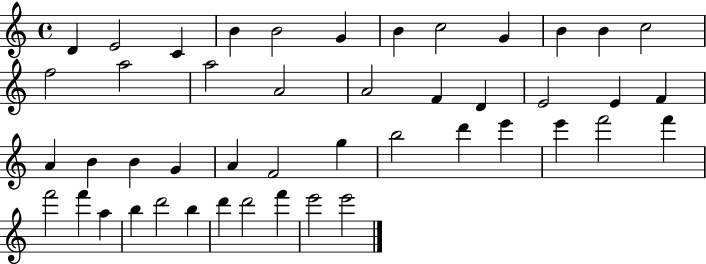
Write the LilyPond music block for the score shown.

{
  \clef treble
  \time 4/4
  \defaultTimeSignature
  \key c \major
  d'4 e'2 c'4 | b'4 b'2 g'4 | b'4 c''2 g'4 | b'4 b'4 c''2 | \break f''2 a''2 | a''2 a'2 | a'2 f'4 d'4 | e'2 e'4 f'4 | \break a'4 b'4 b'4 g'4 | a'4 f'2 g''4 | b''2 d'''4 e'''4 | e'''4 f'''2 f'''4 | \break f'''2 f'''4 a''4 | b''4 d'''2 b''4 | d'''4 d'''2 f'''4 | e'''2 e'''2 | \break \bar "|."
}